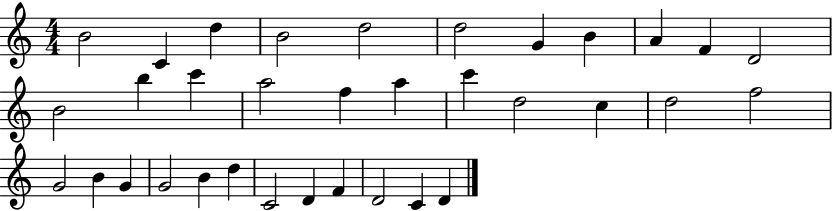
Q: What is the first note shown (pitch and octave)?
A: B4